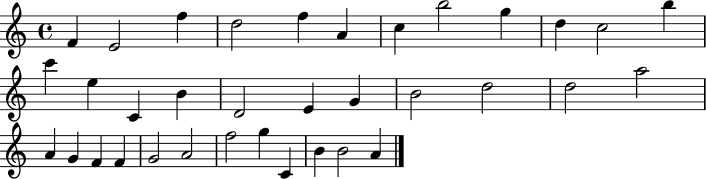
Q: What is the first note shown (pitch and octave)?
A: F4